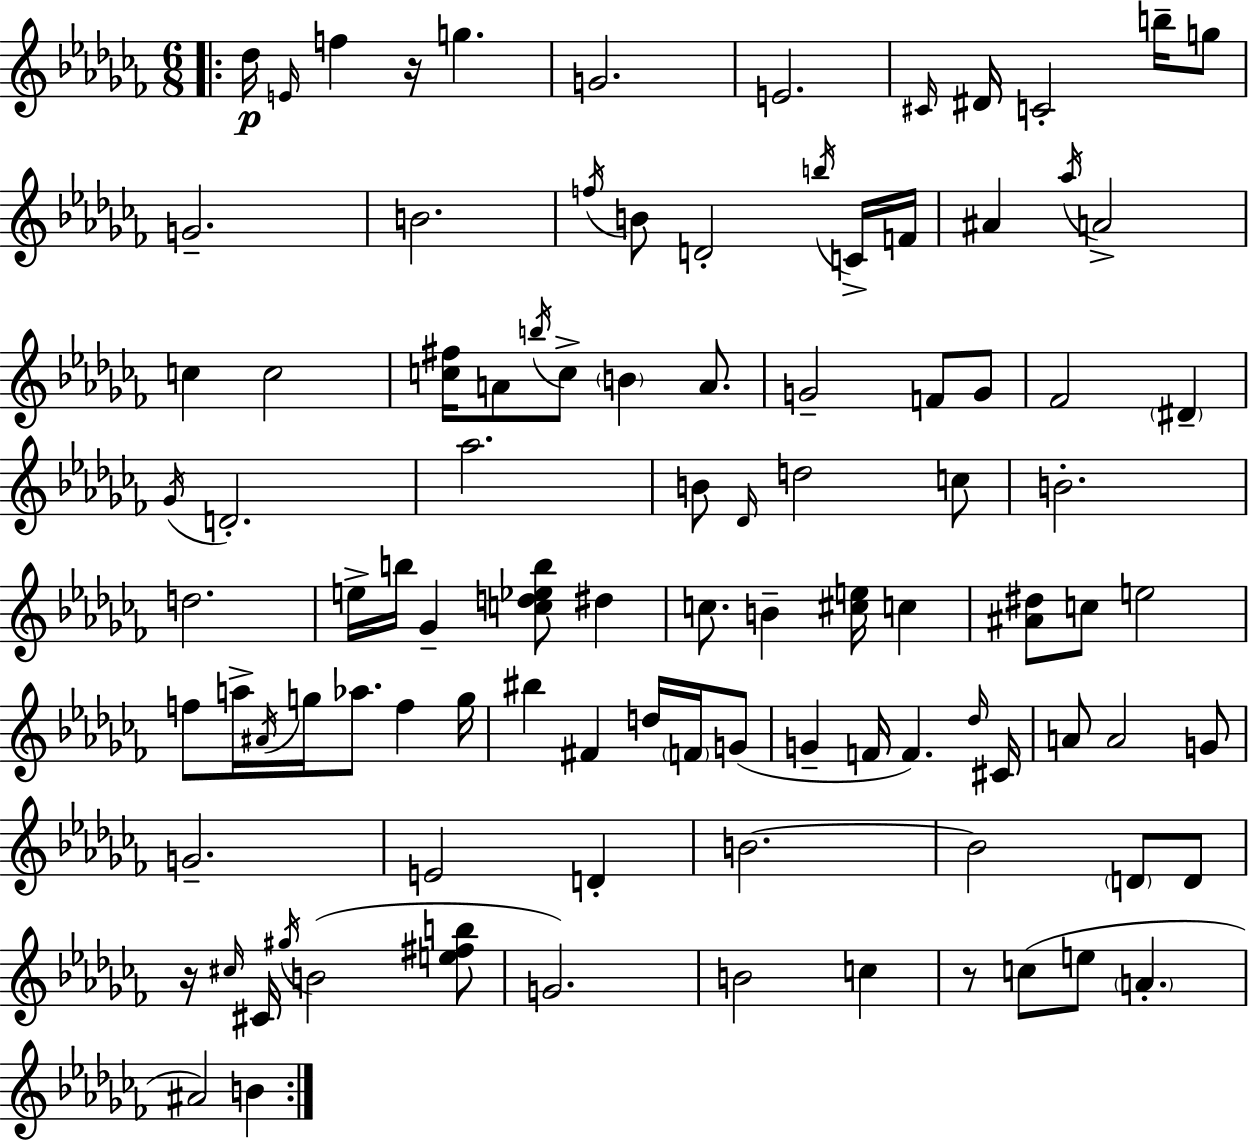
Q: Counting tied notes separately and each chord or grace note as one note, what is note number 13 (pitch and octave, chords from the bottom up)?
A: B4